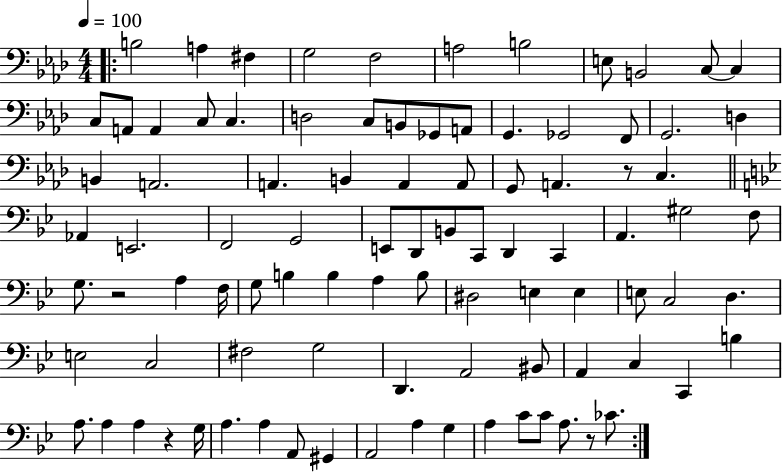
B3/h A3/q F#3/q G3/h F3/h A3/h B3/h E3/e B2/h C3/e C3/q C3/e A2/e A2/q C3/e C3/q. D3/h C3/e B2/e Gb2/e A2/e G2/q. Gb2/h F2/e G2/h. D3/q B2/q A2/h. A2/q. B2/q A2/q A2/e G2/e A2/q. R/e C3/q. Ab2/q E2/h. F2/h G2/h E2/e D2/e B2/e C2/e D2/q C2/q A2/q. G#3/h F3/e G3/e. R/h A3/q F3/s G3/e B3/q B3/q A3/q B3/e D#3/h E3/q E3/q E3/e C3/h D3/q. E3/h C3/h F#3/h G3/h D2/q. A2/h B#2/e A2/q C3/q C2/q B3/q A3/e. A3/q A3/q R/q G3/s A3/q. A3/q A2/e G#2/q A2/h A3/q G3/q A3/q C4/e C4/e A3/e. R/e Cb4/e.